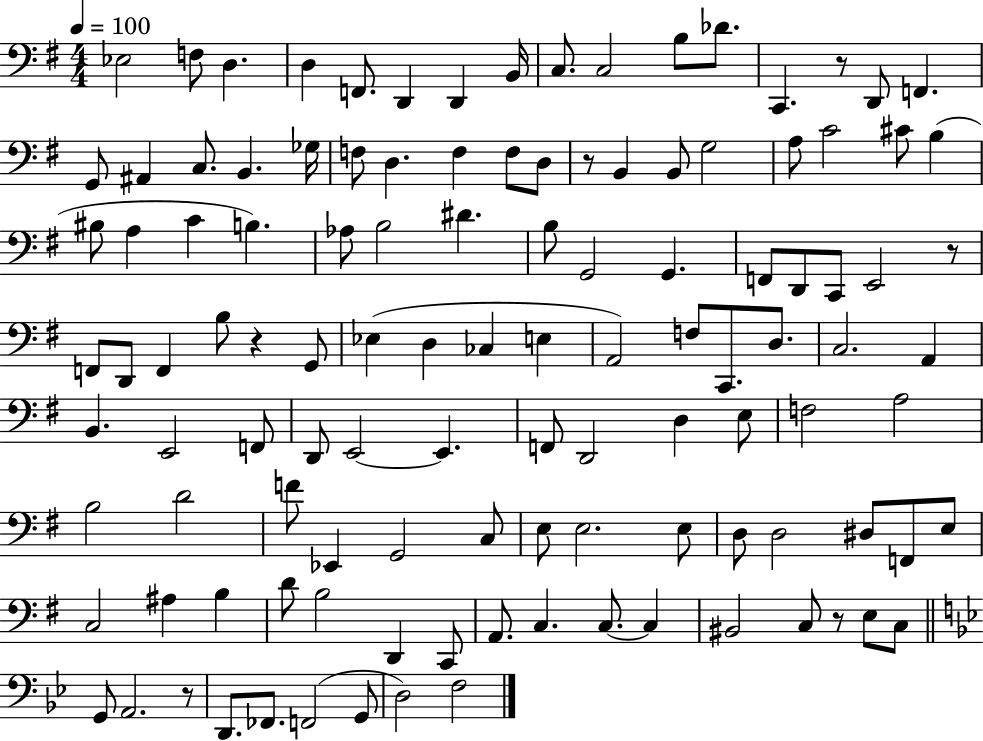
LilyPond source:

{
  \clef bass
  \numericTimeSignature
  \time 4/4
  \key g \major
  \tempo 4 = 100
  ees2 f8 d4. | d4 f,8. d,4 d,4 b,16 | c8. c2 b8 des'8. | c,4. r8 d,8 f,4. | \break g,8 ais,4 c8. b,4. ges16 | f8 d4. f4 f8 d8 | r8 b,4 b,8 g2 | a8 c'2 cis'8 b4( | \break bis8 a4 c'4 b4.) | aes8 b2 dis'4. | b8 g,2 g,4. | f,8 d,8 c,8 e,2 r8 | \break f,8 d,8 f,4 b8 r4 g,8 | ees4( d4 ces4 e4 | a,2) f8 c,8. d8. | c2. a,4 | \break b,4. e,2 f,8 | d,8 e,2~ e,4. | f,8 d,2 d4 e8 | f2 a2 | \break b2 d'2 | f'8 ees,4 g,2 c8 | e8 e2. e8 | d8 d2 dis8 f,8 e8 | \break c2 ais4 b4 | d'8 b2 d,4 c,8 | a,8. c4. c8.~ c4 | bis,2 c8 r8 e8 c8 | \break \bar "||" \break \key bes \major g,8 a,2. r8 | d,8. fes,8. f,2( g,8 | d2) f2 | \bar "|."
}